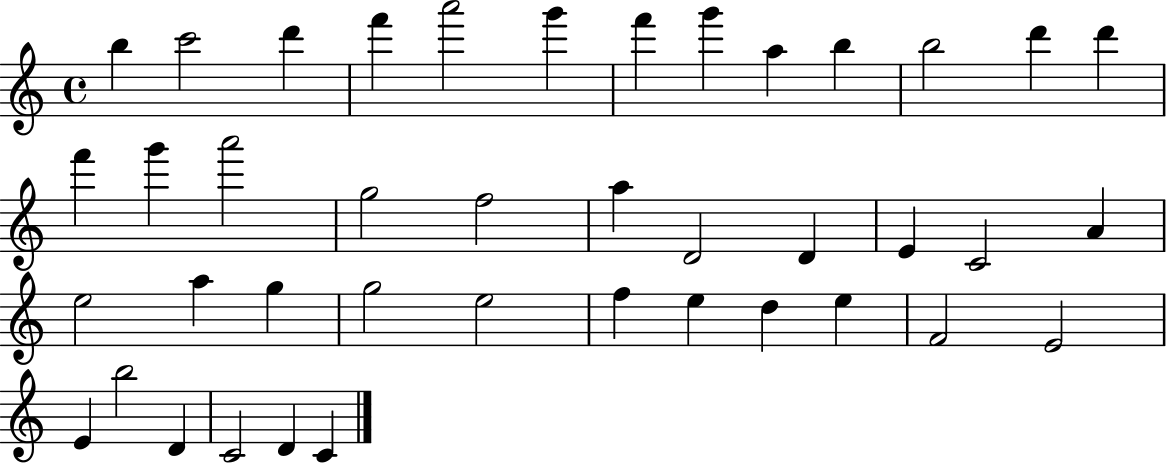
{
  \clef treble
  \time 4/4
  \defaultTimeSignature
  \key c \major
  b''4 c'''2 d'''4 | f'''4 a'''2 g'''4 | f'''4 g'''4 a''4 b''4 | b''2 d'''4 d'''4 | \break f'''4 g'''4 a'''2 | g''2 f''2 | a''4 d'2 d'4 | e'4 c'2 a'4 | \break e''2 a''4 g''4 | g''2 e''2 | f''4 e''4 d''4 e''4 | f'2 e'2 | \break e'4 b''2 d'4 | c'2 d'4 c'4 | \bar "|."
}